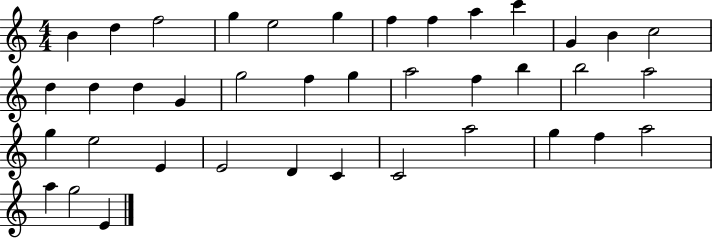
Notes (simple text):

B4/q D5/q F5/h G5/q E5/h G5/q F5/q F5/q A5/q C6/q G4/q B4/q C5/h D5/q D5/q D5/q G4/q G5/h F5/q G5/q A5/h F5/q B5/q B5/h A5/h G5/q E5/h E4/q E4/h D4/q C4/q C4/h A5/h G5/q F5/q A5/h A5/q G5/h E4/q